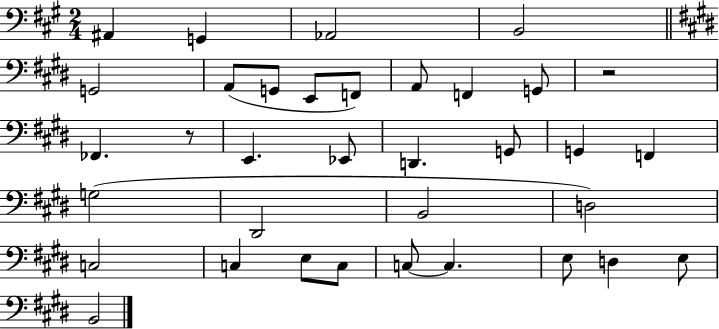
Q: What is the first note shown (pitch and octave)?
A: A#2